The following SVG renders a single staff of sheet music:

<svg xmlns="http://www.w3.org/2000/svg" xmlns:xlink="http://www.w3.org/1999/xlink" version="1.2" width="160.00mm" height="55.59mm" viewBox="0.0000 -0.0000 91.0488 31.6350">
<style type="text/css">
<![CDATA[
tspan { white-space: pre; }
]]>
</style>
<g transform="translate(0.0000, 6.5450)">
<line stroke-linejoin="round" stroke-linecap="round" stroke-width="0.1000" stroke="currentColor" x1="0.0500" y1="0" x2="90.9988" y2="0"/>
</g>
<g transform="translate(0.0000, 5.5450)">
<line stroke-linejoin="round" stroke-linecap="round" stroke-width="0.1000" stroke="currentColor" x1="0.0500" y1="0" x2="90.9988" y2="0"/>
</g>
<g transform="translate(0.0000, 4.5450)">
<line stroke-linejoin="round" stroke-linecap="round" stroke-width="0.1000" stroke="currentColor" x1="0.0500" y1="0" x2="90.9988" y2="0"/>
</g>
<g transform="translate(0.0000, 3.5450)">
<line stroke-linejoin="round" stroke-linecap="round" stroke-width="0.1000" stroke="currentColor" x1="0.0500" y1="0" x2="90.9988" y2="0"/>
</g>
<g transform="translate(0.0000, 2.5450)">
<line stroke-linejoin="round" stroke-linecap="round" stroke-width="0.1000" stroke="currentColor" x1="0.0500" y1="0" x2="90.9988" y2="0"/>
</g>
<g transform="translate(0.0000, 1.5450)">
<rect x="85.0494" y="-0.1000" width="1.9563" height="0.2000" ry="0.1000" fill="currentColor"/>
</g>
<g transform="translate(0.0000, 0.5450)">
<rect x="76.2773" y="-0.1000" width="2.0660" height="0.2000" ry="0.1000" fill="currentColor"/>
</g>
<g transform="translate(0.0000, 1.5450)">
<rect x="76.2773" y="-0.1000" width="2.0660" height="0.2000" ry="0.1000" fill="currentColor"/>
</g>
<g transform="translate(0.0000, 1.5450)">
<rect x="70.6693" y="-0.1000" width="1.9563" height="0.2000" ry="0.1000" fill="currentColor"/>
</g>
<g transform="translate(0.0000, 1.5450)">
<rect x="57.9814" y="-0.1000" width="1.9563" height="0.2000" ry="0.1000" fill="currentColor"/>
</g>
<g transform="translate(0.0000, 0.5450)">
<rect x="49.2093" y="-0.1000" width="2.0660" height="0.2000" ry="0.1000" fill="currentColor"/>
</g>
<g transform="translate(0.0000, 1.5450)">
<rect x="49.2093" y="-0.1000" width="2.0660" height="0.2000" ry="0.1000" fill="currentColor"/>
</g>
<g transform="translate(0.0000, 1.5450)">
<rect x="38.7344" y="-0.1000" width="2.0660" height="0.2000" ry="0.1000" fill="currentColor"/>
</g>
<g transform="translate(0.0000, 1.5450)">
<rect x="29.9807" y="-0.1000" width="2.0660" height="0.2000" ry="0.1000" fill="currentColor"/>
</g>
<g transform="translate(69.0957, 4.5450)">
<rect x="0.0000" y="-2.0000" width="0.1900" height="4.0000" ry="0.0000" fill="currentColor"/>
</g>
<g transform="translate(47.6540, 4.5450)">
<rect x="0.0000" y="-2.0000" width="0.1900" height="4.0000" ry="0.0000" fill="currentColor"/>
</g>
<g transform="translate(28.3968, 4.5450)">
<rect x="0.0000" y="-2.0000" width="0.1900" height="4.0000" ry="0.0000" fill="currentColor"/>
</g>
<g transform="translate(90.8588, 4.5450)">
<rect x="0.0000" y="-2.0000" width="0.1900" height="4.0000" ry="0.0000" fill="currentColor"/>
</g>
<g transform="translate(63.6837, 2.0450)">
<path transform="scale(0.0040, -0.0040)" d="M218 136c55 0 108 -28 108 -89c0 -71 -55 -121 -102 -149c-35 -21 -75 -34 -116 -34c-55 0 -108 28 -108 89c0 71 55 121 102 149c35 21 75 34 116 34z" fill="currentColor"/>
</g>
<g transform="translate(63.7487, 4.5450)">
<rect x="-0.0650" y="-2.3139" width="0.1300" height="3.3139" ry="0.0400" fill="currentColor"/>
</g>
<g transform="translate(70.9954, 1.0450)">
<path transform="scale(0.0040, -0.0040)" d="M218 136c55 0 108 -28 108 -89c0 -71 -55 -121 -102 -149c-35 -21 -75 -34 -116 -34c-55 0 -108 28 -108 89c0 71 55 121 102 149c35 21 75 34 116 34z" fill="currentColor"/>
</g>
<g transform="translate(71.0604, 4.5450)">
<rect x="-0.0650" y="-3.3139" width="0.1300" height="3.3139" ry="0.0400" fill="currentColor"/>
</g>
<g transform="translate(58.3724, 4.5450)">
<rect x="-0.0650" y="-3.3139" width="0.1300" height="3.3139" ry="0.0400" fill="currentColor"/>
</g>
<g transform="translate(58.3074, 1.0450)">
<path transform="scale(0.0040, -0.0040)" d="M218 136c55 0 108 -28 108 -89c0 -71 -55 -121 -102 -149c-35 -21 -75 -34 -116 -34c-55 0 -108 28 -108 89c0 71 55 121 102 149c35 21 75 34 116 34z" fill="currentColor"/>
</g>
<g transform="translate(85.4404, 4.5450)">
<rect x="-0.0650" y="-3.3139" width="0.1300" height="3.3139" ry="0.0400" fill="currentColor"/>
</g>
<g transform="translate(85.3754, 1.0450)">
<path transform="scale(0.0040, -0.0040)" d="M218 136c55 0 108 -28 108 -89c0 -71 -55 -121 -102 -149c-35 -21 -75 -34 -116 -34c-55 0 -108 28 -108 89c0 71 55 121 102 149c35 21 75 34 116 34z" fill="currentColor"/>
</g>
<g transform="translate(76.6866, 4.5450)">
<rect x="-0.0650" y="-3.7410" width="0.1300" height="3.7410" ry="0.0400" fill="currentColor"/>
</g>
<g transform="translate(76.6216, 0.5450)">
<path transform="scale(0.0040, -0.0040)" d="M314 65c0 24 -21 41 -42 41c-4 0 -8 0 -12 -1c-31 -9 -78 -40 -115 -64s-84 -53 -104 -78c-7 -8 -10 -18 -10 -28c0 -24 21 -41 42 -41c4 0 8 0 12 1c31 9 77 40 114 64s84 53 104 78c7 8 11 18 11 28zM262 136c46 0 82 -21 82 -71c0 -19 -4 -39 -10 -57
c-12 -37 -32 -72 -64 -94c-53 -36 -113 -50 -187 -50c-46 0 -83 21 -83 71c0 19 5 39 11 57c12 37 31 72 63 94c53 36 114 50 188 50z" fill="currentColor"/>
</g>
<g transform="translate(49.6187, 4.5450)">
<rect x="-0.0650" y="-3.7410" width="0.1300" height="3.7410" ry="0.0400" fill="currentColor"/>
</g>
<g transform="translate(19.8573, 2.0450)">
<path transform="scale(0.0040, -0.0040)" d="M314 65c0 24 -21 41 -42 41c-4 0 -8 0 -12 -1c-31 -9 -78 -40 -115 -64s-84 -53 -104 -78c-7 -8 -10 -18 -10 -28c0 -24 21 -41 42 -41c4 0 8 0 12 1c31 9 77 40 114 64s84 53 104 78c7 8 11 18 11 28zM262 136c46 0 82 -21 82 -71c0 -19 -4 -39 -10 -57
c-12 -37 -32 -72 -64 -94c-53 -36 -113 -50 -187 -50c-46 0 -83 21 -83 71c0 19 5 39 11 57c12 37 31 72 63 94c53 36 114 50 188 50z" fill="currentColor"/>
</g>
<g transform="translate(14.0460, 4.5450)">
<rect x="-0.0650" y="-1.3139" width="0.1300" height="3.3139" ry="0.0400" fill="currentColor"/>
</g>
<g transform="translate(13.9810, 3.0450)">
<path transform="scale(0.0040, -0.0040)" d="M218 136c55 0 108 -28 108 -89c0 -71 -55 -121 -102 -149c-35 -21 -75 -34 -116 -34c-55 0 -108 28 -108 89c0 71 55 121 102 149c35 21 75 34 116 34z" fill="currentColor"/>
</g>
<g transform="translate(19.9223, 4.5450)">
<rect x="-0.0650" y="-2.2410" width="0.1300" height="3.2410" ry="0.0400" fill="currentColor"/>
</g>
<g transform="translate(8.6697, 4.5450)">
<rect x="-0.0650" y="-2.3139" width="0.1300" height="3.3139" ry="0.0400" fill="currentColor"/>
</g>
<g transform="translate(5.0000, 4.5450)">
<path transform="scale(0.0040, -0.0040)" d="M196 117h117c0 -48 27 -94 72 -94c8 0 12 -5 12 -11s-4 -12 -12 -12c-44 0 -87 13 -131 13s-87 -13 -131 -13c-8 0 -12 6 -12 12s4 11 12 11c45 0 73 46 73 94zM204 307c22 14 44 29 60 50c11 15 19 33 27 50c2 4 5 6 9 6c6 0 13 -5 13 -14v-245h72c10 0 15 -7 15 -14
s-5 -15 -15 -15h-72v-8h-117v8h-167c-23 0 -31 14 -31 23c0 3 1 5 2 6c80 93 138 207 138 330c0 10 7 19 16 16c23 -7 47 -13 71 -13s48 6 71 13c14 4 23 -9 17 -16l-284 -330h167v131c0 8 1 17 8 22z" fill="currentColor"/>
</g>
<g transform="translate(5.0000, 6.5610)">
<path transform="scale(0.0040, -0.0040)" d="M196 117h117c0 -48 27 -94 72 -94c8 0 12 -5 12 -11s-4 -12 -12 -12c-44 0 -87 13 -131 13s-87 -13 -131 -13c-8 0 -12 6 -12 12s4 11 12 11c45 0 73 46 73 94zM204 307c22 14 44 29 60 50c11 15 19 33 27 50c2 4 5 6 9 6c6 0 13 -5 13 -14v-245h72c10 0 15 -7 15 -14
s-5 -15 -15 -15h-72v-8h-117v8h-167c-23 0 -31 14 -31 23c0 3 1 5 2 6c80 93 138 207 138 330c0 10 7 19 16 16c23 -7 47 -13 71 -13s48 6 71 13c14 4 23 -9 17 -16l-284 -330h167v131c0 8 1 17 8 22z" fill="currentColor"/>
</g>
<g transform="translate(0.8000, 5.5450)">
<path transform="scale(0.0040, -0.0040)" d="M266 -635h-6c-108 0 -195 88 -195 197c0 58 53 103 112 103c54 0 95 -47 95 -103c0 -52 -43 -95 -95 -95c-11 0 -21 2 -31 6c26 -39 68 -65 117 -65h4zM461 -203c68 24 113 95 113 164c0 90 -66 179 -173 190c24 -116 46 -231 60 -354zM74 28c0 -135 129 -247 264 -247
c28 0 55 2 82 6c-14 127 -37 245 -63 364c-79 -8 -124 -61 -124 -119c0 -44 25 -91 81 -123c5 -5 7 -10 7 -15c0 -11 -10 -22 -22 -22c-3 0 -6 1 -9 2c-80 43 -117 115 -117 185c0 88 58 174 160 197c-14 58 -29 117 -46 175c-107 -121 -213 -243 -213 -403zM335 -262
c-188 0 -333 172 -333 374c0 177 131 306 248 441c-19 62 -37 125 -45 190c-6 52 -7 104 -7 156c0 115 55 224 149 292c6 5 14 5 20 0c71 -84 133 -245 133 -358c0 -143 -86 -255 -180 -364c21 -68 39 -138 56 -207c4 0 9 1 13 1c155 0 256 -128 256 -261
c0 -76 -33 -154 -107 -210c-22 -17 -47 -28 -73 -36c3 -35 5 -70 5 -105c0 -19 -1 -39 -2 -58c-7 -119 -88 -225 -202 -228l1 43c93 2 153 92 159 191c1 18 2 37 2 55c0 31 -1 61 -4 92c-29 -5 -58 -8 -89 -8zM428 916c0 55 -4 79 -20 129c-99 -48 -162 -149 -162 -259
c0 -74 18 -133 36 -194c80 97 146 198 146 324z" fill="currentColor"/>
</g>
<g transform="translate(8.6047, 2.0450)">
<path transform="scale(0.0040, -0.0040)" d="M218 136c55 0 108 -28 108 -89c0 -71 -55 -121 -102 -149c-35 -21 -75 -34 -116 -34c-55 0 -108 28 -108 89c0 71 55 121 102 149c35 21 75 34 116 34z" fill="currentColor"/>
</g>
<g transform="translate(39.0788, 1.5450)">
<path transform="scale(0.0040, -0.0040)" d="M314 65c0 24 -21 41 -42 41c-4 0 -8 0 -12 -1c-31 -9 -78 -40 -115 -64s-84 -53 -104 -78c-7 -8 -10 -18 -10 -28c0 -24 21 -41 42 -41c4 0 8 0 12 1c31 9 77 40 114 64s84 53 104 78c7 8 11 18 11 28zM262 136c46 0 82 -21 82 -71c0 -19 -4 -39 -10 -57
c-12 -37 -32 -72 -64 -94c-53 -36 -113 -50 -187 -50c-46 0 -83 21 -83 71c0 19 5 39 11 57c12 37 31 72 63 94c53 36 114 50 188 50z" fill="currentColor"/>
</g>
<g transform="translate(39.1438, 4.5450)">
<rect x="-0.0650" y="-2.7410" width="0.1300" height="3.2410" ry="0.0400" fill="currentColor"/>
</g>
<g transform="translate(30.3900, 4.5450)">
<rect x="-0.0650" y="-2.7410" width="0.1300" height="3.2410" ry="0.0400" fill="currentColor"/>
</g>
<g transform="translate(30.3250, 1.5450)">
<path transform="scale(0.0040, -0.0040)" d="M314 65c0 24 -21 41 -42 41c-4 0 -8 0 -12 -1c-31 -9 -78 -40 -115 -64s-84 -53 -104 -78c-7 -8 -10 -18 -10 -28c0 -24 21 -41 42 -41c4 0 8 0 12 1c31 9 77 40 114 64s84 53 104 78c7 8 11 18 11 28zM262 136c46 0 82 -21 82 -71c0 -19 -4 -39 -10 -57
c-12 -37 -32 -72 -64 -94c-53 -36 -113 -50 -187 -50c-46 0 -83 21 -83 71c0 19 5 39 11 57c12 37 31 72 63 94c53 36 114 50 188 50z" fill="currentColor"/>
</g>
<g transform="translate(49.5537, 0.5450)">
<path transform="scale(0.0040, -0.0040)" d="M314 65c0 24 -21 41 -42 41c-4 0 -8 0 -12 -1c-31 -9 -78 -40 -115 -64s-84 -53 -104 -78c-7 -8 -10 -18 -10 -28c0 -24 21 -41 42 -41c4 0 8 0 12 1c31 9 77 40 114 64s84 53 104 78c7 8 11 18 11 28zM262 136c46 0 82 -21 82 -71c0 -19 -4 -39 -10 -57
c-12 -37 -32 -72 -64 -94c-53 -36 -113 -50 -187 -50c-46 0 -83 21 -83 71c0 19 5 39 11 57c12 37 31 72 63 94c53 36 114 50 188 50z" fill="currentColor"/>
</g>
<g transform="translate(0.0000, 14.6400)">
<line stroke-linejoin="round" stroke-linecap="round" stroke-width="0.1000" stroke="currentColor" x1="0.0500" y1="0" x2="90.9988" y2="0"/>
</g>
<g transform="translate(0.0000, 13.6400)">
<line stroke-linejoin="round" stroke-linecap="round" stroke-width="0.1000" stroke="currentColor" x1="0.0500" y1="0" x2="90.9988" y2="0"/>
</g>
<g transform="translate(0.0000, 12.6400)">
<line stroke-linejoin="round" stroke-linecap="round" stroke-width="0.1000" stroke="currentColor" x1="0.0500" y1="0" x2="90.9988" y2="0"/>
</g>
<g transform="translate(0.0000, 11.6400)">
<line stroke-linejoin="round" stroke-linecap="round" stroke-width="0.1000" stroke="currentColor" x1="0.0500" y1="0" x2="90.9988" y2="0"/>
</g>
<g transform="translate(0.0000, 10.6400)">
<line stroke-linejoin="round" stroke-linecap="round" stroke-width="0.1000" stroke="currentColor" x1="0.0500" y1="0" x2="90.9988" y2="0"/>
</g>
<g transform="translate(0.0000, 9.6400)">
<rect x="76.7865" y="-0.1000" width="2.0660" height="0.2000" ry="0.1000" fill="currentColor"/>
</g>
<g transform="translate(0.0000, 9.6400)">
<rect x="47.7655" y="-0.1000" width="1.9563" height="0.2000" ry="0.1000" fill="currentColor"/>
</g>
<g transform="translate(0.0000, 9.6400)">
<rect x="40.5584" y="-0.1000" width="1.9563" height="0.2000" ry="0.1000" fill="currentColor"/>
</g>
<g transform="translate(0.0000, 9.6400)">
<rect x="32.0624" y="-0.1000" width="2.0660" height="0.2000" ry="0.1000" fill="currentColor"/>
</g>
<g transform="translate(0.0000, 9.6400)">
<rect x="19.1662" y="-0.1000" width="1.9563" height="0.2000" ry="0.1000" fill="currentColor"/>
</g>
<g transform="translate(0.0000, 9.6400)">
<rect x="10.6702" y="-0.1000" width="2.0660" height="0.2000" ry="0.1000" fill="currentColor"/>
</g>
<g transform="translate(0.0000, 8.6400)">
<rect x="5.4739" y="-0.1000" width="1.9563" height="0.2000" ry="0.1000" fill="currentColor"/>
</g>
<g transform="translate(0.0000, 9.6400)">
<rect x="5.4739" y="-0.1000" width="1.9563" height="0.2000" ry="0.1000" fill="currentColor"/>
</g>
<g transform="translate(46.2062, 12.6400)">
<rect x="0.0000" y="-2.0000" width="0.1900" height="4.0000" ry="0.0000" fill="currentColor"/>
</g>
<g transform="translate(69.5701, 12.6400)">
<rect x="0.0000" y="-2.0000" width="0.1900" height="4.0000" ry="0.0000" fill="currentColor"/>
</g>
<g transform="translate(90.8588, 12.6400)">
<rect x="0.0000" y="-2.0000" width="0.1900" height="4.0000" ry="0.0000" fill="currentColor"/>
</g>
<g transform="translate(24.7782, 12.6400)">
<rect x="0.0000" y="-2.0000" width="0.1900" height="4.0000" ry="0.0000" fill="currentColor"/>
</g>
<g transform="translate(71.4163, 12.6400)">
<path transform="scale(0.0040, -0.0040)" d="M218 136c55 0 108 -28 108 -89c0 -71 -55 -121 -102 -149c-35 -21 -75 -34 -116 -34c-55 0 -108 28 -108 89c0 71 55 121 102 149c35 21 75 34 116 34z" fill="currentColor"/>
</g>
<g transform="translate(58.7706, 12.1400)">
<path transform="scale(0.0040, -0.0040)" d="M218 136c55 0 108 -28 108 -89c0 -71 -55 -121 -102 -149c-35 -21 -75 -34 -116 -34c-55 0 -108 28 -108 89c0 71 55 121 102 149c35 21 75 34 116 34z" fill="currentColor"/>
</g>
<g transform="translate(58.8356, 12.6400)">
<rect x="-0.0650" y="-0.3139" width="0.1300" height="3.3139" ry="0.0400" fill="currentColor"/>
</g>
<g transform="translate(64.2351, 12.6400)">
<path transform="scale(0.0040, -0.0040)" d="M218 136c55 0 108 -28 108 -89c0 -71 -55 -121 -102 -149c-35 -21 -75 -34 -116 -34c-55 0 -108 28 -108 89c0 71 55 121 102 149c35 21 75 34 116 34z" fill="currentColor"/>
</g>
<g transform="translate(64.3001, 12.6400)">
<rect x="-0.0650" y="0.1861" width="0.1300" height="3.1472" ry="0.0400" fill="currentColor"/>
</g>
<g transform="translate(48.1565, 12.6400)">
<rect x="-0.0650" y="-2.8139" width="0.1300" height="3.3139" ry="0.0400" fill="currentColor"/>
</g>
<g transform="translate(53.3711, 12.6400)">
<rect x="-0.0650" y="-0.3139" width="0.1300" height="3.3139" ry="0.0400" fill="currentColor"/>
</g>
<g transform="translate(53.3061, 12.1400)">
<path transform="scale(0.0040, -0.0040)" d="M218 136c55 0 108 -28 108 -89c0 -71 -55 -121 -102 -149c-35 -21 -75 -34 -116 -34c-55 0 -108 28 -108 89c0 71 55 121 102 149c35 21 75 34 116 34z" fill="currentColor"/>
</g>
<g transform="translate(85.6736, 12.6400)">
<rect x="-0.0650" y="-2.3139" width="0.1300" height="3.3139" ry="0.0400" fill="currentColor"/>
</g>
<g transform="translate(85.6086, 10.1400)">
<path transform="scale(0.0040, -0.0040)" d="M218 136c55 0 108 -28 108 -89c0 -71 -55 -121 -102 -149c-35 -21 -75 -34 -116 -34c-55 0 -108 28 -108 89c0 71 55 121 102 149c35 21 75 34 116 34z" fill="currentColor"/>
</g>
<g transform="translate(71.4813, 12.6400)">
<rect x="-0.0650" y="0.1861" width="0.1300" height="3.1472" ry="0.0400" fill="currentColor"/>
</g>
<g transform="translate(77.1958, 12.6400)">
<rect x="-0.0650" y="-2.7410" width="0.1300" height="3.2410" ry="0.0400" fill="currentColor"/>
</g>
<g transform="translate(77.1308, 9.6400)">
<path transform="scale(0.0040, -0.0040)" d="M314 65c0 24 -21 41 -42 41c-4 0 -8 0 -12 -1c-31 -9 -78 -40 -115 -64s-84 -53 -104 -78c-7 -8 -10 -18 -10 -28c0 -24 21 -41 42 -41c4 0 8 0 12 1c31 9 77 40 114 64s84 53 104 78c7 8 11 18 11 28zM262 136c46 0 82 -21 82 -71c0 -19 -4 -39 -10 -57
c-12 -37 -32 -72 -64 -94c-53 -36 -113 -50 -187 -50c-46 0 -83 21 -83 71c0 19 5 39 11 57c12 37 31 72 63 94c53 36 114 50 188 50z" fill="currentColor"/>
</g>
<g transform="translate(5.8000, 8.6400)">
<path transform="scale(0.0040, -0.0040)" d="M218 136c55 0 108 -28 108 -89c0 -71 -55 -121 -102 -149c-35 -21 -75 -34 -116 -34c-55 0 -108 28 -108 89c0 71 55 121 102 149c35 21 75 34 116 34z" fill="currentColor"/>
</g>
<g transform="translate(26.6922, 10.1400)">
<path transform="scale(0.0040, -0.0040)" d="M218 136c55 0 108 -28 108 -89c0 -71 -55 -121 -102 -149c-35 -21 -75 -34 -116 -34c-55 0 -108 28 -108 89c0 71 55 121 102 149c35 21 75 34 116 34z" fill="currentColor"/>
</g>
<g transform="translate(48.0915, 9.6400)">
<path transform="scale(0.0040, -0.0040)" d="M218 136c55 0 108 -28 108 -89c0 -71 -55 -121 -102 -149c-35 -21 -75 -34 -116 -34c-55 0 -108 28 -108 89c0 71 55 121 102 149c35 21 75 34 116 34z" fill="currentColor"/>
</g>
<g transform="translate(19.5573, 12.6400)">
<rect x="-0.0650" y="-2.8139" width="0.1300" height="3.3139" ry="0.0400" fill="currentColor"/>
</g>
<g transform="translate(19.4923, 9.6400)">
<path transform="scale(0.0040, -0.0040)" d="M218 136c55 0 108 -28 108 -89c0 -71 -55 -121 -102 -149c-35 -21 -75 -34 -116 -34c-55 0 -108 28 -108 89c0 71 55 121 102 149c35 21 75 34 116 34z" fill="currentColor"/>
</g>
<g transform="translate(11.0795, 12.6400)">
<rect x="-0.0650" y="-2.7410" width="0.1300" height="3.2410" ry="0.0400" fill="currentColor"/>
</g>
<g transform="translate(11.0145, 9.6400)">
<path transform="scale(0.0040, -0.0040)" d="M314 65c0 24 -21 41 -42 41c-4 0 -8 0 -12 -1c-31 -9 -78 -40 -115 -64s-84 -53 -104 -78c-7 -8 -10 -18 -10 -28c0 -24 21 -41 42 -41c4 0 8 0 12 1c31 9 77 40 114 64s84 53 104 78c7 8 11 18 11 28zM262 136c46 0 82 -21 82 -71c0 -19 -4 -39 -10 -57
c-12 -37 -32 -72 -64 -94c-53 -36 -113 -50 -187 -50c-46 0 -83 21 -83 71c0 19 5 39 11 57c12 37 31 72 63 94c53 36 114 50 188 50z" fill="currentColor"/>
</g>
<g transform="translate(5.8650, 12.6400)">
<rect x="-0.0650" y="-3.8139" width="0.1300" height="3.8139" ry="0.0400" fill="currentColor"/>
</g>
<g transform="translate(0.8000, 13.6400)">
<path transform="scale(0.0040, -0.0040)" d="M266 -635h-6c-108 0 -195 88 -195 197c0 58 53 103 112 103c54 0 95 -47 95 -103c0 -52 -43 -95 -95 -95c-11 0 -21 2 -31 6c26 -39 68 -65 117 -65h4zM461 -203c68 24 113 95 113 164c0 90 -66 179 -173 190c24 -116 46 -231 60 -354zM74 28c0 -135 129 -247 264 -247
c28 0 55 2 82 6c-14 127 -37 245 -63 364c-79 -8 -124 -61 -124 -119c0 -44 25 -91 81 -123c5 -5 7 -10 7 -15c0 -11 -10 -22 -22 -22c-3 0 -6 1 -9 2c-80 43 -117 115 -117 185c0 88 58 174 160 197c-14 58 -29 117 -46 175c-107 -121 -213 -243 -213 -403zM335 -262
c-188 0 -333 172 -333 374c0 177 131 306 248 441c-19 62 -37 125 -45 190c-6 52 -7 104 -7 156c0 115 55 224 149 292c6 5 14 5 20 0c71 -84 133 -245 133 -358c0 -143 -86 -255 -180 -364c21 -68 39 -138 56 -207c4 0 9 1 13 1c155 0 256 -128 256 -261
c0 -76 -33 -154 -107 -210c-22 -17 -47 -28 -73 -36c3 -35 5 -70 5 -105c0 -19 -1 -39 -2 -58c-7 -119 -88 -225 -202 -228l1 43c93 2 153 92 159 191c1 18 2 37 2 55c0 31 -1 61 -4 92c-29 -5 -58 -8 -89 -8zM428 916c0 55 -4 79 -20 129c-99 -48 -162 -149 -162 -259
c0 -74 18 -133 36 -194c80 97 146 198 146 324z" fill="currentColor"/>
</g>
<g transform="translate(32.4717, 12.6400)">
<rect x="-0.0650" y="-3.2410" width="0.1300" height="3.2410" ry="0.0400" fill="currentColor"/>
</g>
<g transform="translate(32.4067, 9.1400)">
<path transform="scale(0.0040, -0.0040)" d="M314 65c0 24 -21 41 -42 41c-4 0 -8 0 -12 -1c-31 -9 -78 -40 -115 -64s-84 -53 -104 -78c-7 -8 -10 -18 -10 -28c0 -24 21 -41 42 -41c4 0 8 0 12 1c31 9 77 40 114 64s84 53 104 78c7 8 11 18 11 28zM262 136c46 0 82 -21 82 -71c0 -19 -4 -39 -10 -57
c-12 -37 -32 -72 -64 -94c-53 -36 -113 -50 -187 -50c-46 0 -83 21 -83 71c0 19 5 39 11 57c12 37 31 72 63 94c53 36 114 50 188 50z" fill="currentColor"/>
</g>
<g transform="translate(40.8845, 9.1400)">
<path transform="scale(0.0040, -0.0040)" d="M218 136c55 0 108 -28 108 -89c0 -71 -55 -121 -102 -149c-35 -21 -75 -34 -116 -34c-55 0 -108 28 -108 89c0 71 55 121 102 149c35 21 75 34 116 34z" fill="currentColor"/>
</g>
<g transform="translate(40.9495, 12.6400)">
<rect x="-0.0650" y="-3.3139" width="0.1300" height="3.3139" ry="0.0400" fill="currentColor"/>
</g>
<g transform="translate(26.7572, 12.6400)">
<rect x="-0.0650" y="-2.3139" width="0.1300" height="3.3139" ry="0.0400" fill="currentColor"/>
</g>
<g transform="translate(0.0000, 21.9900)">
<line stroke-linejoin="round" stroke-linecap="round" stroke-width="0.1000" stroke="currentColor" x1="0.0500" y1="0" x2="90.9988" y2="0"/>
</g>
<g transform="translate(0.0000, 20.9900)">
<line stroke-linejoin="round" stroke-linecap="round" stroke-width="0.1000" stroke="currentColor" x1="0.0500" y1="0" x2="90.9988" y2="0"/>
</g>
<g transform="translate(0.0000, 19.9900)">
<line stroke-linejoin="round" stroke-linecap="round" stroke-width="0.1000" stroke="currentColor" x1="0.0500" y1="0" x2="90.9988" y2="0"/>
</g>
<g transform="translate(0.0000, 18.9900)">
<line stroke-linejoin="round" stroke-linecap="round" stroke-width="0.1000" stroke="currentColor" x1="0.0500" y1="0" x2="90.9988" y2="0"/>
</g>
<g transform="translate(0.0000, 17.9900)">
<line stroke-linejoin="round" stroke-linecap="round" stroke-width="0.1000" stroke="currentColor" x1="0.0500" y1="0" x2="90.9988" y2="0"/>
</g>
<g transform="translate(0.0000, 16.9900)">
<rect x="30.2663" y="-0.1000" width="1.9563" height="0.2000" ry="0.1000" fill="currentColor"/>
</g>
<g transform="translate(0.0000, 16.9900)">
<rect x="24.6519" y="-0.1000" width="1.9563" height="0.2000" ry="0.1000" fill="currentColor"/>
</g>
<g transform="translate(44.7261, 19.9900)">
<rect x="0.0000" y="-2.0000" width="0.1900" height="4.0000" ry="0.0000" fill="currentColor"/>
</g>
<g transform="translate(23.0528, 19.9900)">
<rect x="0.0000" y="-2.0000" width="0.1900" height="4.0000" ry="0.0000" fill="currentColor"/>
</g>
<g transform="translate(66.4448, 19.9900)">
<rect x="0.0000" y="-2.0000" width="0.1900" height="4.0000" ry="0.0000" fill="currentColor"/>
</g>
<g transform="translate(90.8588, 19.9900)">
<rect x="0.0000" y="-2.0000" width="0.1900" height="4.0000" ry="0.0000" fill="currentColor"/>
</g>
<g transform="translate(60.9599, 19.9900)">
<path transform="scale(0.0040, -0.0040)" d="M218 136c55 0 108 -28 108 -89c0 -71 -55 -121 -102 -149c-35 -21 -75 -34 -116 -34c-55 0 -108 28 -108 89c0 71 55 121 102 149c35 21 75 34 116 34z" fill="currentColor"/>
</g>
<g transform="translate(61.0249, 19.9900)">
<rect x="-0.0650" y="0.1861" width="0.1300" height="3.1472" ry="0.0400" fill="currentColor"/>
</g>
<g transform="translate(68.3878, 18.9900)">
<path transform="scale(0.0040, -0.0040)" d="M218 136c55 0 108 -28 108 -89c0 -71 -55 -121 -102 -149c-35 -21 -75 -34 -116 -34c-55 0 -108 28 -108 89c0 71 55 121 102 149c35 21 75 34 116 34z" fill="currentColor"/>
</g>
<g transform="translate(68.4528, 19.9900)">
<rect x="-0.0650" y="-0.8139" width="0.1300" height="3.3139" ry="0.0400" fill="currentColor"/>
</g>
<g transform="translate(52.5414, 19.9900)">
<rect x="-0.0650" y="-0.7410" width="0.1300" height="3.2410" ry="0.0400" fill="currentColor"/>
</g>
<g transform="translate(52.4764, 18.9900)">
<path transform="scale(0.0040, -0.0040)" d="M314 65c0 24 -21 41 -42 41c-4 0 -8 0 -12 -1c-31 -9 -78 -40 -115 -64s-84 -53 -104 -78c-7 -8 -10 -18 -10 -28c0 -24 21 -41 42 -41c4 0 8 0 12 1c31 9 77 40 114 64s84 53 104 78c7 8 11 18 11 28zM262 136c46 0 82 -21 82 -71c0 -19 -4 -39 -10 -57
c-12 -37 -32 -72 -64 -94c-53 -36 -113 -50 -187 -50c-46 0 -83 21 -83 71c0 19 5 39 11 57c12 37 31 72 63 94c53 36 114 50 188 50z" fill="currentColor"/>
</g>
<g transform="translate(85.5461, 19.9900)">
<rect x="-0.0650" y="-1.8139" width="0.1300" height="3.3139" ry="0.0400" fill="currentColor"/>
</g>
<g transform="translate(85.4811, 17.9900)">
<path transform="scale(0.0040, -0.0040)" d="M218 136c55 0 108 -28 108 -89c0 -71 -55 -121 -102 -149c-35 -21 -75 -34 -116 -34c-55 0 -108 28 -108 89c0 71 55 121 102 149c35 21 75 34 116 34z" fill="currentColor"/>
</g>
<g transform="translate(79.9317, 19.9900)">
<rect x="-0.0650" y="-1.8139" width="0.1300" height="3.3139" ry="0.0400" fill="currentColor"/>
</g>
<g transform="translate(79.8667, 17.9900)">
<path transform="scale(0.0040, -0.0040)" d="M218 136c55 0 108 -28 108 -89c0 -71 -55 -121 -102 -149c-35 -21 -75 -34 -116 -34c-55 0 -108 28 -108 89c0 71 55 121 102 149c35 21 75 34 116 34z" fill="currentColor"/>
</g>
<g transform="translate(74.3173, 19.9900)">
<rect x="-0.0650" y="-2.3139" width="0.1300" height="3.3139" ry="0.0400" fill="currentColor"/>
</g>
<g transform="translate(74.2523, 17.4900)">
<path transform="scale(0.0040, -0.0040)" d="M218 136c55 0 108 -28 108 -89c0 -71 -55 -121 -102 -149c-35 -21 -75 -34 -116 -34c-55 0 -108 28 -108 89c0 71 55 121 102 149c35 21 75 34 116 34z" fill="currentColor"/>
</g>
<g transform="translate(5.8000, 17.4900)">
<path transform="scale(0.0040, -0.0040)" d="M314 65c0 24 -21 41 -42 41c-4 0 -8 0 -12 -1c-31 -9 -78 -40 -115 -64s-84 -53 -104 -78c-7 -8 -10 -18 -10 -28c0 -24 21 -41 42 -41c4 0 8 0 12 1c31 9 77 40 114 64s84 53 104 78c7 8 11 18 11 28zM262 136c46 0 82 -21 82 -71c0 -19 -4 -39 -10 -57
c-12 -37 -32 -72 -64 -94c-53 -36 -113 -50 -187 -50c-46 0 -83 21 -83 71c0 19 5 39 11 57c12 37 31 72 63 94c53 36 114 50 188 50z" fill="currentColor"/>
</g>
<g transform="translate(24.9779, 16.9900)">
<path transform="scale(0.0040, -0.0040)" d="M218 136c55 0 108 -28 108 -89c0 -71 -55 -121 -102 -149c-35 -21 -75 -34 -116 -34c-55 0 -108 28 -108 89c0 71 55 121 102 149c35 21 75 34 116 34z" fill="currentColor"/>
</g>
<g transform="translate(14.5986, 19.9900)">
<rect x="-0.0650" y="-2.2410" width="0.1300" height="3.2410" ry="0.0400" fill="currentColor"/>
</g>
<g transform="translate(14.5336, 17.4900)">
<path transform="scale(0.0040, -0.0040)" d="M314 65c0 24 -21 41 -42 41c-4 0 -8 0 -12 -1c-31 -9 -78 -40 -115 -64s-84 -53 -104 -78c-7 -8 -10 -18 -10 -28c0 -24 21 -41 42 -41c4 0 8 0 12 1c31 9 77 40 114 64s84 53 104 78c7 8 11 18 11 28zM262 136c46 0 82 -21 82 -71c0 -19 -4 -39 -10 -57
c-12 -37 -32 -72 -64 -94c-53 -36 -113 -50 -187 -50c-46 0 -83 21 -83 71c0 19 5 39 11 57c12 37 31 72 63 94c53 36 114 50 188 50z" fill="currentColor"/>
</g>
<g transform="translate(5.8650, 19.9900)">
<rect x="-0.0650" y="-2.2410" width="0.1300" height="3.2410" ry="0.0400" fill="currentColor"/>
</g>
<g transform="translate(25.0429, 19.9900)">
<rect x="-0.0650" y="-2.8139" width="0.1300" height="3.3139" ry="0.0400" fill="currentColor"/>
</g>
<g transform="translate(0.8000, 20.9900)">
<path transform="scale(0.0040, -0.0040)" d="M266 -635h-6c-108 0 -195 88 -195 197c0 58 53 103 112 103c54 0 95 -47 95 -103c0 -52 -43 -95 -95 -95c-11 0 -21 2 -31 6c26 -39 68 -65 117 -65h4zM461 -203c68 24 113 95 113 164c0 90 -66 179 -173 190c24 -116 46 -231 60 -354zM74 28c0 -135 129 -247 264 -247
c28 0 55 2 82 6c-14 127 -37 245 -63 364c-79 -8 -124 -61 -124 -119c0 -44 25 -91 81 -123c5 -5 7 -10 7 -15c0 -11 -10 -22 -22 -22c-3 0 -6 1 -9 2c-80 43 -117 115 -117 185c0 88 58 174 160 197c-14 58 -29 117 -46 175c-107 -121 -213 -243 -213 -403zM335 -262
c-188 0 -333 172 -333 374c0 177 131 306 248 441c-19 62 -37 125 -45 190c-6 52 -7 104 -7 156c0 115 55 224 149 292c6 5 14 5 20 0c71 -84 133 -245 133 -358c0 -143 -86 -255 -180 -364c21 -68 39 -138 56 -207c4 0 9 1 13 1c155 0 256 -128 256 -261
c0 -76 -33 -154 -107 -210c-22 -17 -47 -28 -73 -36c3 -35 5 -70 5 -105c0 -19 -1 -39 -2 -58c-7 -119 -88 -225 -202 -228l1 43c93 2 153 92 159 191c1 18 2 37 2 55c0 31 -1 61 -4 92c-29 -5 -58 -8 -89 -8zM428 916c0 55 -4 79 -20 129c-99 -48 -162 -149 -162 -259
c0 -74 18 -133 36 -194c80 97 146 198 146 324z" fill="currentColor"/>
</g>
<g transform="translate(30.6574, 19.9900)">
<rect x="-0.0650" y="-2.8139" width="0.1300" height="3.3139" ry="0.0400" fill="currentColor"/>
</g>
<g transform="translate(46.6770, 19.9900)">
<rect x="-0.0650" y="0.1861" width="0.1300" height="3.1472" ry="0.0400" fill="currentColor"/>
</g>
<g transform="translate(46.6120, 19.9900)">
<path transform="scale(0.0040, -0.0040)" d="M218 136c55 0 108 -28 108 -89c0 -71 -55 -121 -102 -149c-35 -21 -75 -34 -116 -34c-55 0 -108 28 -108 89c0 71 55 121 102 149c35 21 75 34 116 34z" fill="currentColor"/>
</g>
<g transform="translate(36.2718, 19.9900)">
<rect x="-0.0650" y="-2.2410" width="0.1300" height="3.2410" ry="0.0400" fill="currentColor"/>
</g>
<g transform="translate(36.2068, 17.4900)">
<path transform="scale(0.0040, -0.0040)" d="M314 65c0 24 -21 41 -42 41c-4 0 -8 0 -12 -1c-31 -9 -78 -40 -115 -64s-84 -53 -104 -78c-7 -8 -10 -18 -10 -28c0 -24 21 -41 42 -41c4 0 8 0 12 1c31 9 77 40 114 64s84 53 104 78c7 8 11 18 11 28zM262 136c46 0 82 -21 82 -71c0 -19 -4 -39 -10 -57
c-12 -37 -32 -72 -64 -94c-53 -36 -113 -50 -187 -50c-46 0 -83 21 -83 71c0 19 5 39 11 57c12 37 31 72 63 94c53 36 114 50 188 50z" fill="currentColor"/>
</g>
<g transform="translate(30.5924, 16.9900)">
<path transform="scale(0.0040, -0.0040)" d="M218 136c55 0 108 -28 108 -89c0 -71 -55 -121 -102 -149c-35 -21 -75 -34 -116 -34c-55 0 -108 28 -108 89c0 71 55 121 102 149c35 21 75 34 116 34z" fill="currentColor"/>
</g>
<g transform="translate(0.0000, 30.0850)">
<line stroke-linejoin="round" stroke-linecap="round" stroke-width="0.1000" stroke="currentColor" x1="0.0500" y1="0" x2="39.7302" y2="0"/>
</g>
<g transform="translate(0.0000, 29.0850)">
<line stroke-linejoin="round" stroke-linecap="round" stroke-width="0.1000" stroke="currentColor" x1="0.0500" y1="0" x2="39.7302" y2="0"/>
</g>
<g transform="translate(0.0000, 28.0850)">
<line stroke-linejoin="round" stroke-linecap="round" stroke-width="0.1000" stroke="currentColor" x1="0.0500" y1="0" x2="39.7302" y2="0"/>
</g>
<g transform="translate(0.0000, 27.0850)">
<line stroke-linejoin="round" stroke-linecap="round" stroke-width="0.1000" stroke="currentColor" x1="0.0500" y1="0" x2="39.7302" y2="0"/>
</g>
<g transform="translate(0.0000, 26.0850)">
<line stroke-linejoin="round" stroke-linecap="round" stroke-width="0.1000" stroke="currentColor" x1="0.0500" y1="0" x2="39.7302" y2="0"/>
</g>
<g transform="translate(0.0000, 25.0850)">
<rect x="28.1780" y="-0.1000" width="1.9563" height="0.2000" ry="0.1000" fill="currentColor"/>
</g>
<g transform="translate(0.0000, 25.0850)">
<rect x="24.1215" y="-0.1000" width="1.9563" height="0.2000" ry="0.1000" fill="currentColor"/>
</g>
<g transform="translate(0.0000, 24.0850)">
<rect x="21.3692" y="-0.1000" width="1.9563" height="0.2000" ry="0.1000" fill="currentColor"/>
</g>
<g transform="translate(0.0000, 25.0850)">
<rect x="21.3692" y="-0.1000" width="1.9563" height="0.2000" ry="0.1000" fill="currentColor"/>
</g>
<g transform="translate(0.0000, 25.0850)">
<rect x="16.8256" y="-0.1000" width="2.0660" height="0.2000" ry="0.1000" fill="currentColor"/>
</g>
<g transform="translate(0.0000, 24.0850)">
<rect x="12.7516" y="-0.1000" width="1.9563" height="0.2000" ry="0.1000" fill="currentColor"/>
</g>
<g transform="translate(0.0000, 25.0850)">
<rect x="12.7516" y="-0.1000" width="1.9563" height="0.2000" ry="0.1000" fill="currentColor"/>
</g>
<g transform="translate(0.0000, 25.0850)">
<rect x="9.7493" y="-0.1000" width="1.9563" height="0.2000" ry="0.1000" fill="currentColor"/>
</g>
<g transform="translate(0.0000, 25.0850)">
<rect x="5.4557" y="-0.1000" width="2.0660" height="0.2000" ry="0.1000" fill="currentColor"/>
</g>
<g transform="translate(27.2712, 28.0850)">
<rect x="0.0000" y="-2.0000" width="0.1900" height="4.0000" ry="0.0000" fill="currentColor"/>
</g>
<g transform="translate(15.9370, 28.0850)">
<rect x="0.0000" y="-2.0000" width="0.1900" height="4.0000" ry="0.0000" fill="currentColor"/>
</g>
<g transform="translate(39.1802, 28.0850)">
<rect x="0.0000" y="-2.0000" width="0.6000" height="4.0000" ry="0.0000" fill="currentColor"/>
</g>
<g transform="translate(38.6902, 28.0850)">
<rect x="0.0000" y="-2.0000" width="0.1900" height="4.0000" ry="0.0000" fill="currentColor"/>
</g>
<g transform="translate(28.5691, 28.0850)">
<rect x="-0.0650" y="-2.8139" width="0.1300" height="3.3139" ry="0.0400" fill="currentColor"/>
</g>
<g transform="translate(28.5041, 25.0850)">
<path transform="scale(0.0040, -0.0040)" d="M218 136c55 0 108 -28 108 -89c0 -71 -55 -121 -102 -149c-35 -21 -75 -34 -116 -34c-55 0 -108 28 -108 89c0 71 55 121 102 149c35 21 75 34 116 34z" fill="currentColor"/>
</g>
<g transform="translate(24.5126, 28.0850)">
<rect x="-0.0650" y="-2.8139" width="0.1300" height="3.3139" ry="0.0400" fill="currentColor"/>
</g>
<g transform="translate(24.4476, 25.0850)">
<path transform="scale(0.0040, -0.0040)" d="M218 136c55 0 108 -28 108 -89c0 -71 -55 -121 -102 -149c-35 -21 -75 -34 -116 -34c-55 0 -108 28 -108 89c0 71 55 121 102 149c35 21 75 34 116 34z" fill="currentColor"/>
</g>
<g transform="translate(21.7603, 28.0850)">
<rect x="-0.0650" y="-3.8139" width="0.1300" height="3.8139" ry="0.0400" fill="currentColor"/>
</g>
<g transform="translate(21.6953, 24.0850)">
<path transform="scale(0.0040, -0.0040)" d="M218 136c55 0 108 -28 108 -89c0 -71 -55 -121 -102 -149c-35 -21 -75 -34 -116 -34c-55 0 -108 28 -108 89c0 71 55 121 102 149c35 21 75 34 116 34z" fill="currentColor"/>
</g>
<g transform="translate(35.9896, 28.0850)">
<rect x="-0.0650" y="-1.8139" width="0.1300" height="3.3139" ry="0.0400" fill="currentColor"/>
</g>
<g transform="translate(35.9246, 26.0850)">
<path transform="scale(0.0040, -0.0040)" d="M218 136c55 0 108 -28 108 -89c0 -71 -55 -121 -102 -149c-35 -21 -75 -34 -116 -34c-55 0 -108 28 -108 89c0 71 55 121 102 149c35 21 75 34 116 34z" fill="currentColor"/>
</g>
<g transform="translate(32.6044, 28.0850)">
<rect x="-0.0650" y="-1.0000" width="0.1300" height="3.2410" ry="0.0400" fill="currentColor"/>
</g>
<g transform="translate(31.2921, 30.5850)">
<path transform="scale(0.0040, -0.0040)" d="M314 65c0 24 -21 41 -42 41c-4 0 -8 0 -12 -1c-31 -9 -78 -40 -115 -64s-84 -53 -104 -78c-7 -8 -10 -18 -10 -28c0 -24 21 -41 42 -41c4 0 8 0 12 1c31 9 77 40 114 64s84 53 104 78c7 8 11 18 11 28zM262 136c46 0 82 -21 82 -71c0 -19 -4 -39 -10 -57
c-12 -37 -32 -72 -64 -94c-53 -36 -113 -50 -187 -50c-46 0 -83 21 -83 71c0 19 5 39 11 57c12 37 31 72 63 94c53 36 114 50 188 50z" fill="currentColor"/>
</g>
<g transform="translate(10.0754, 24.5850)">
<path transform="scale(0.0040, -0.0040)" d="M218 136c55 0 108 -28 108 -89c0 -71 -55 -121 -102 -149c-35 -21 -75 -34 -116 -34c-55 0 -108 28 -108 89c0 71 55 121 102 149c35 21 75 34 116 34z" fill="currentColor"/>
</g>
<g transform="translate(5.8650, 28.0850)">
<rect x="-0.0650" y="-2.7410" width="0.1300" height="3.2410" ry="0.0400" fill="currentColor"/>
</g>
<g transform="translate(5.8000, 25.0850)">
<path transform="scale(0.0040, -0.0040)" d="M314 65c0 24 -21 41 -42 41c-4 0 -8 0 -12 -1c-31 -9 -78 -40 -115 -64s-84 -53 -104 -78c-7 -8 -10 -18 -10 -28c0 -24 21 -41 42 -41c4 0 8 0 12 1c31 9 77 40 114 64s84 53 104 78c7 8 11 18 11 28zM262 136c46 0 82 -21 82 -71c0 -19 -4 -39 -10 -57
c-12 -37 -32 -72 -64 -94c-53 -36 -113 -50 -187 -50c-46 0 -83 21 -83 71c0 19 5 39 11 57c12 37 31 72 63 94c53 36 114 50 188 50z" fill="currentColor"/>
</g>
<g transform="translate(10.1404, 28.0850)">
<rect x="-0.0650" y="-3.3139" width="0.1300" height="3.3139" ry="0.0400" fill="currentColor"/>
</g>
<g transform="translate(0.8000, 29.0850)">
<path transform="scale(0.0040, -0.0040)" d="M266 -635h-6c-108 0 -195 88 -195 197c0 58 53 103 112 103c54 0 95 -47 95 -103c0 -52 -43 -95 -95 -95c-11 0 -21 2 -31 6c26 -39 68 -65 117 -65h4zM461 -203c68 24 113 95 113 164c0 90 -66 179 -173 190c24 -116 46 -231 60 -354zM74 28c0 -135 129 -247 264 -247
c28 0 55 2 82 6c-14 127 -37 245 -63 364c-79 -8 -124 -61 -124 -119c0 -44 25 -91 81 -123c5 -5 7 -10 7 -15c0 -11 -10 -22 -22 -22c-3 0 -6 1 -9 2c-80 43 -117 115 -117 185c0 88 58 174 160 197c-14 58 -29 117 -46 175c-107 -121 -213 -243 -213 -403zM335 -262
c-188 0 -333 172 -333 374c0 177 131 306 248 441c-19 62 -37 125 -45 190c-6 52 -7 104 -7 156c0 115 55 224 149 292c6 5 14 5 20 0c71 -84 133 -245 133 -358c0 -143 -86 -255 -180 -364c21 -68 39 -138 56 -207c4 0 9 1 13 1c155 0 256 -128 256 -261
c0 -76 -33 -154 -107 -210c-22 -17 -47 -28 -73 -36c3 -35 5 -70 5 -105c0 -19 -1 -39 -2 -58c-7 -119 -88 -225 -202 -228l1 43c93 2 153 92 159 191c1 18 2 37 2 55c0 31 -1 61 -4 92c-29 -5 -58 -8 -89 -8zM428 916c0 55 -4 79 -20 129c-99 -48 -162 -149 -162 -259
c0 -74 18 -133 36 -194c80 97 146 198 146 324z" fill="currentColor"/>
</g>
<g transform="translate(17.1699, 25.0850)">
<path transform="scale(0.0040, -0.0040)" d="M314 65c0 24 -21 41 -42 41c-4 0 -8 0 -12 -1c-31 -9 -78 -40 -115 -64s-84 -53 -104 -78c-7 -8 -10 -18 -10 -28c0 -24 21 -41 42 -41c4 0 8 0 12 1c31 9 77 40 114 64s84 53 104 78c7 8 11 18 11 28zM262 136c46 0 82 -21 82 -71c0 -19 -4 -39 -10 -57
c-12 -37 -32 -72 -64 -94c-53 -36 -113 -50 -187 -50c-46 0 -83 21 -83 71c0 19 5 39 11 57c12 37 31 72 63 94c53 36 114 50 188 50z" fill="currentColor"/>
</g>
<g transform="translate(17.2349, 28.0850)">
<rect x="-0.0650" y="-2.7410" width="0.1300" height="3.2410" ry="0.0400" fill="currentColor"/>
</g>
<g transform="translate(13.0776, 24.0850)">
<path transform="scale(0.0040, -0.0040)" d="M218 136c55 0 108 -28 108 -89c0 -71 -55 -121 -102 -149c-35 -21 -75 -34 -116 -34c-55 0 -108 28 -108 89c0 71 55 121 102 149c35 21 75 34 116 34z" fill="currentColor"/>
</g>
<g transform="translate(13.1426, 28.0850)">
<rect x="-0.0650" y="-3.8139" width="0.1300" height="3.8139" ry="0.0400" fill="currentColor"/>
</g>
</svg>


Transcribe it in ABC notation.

X:1
T:
M:4/4
L:1/8
K:C
g2 e2 g4 | a4 a4 | c'4 b2 g2 | b2 c'4 b2 |
c'2 a4 a2 | g2 b4 b2 | a2 c2 c2 B2 | B2 a4 g2 |
g4 g4 | a2 a2 g4 | B2 d4 B2 | d2 g2 f2 f2 |
a4 b2 c'2 | a4 c'2 a2 | a2 D4 f2 |]